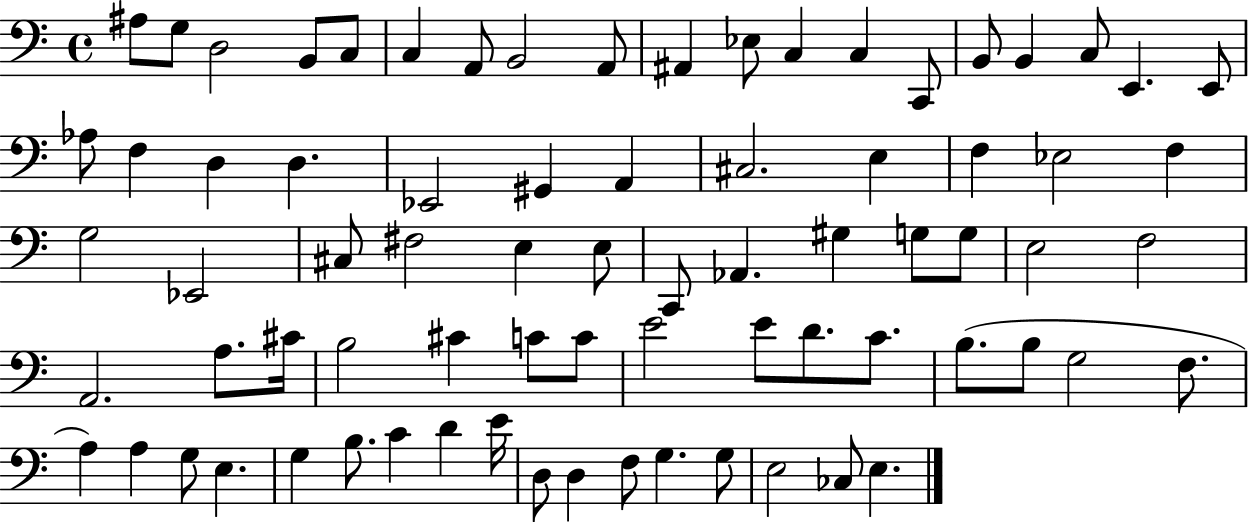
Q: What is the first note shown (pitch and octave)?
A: A#3